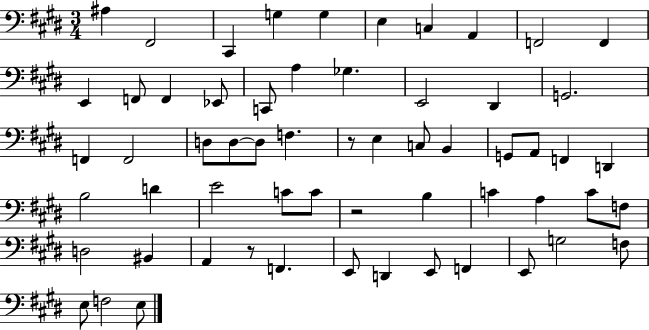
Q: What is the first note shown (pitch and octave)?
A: A#3